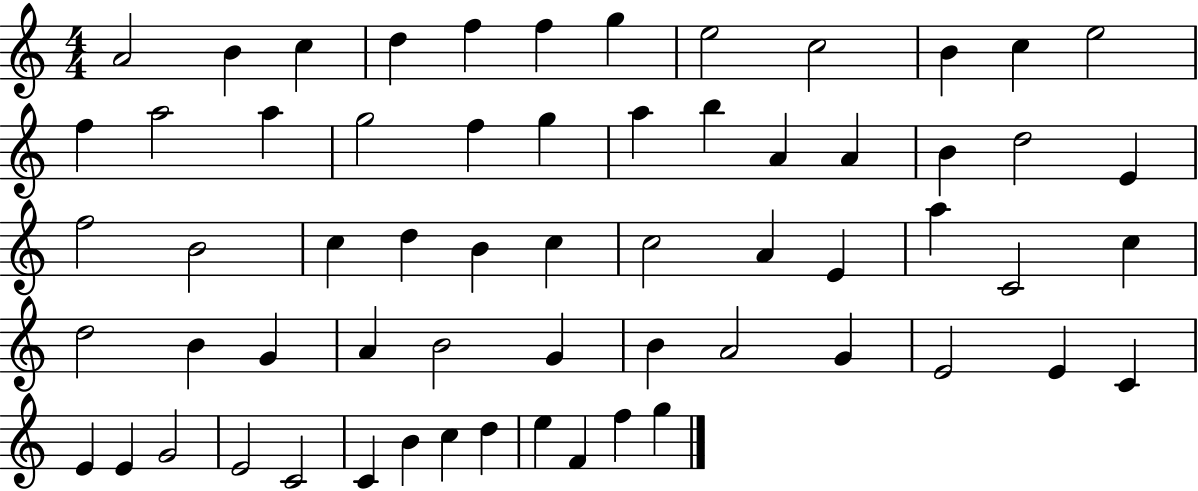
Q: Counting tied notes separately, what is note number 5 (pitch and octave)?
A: F5